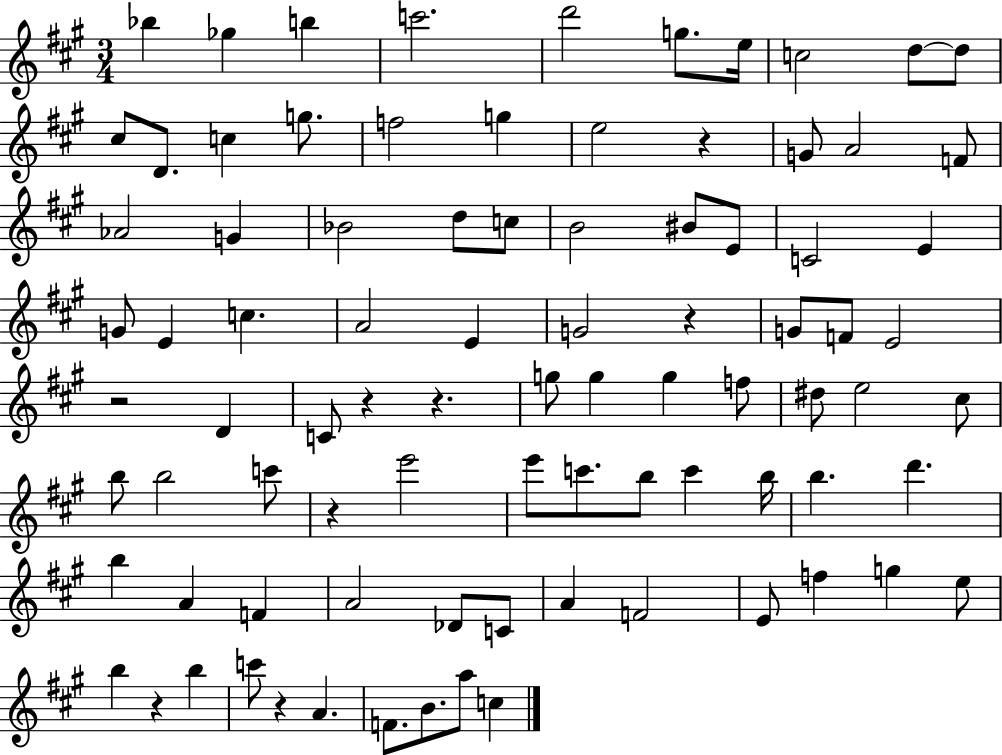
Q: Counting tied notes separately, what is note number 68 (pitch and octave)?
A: E4